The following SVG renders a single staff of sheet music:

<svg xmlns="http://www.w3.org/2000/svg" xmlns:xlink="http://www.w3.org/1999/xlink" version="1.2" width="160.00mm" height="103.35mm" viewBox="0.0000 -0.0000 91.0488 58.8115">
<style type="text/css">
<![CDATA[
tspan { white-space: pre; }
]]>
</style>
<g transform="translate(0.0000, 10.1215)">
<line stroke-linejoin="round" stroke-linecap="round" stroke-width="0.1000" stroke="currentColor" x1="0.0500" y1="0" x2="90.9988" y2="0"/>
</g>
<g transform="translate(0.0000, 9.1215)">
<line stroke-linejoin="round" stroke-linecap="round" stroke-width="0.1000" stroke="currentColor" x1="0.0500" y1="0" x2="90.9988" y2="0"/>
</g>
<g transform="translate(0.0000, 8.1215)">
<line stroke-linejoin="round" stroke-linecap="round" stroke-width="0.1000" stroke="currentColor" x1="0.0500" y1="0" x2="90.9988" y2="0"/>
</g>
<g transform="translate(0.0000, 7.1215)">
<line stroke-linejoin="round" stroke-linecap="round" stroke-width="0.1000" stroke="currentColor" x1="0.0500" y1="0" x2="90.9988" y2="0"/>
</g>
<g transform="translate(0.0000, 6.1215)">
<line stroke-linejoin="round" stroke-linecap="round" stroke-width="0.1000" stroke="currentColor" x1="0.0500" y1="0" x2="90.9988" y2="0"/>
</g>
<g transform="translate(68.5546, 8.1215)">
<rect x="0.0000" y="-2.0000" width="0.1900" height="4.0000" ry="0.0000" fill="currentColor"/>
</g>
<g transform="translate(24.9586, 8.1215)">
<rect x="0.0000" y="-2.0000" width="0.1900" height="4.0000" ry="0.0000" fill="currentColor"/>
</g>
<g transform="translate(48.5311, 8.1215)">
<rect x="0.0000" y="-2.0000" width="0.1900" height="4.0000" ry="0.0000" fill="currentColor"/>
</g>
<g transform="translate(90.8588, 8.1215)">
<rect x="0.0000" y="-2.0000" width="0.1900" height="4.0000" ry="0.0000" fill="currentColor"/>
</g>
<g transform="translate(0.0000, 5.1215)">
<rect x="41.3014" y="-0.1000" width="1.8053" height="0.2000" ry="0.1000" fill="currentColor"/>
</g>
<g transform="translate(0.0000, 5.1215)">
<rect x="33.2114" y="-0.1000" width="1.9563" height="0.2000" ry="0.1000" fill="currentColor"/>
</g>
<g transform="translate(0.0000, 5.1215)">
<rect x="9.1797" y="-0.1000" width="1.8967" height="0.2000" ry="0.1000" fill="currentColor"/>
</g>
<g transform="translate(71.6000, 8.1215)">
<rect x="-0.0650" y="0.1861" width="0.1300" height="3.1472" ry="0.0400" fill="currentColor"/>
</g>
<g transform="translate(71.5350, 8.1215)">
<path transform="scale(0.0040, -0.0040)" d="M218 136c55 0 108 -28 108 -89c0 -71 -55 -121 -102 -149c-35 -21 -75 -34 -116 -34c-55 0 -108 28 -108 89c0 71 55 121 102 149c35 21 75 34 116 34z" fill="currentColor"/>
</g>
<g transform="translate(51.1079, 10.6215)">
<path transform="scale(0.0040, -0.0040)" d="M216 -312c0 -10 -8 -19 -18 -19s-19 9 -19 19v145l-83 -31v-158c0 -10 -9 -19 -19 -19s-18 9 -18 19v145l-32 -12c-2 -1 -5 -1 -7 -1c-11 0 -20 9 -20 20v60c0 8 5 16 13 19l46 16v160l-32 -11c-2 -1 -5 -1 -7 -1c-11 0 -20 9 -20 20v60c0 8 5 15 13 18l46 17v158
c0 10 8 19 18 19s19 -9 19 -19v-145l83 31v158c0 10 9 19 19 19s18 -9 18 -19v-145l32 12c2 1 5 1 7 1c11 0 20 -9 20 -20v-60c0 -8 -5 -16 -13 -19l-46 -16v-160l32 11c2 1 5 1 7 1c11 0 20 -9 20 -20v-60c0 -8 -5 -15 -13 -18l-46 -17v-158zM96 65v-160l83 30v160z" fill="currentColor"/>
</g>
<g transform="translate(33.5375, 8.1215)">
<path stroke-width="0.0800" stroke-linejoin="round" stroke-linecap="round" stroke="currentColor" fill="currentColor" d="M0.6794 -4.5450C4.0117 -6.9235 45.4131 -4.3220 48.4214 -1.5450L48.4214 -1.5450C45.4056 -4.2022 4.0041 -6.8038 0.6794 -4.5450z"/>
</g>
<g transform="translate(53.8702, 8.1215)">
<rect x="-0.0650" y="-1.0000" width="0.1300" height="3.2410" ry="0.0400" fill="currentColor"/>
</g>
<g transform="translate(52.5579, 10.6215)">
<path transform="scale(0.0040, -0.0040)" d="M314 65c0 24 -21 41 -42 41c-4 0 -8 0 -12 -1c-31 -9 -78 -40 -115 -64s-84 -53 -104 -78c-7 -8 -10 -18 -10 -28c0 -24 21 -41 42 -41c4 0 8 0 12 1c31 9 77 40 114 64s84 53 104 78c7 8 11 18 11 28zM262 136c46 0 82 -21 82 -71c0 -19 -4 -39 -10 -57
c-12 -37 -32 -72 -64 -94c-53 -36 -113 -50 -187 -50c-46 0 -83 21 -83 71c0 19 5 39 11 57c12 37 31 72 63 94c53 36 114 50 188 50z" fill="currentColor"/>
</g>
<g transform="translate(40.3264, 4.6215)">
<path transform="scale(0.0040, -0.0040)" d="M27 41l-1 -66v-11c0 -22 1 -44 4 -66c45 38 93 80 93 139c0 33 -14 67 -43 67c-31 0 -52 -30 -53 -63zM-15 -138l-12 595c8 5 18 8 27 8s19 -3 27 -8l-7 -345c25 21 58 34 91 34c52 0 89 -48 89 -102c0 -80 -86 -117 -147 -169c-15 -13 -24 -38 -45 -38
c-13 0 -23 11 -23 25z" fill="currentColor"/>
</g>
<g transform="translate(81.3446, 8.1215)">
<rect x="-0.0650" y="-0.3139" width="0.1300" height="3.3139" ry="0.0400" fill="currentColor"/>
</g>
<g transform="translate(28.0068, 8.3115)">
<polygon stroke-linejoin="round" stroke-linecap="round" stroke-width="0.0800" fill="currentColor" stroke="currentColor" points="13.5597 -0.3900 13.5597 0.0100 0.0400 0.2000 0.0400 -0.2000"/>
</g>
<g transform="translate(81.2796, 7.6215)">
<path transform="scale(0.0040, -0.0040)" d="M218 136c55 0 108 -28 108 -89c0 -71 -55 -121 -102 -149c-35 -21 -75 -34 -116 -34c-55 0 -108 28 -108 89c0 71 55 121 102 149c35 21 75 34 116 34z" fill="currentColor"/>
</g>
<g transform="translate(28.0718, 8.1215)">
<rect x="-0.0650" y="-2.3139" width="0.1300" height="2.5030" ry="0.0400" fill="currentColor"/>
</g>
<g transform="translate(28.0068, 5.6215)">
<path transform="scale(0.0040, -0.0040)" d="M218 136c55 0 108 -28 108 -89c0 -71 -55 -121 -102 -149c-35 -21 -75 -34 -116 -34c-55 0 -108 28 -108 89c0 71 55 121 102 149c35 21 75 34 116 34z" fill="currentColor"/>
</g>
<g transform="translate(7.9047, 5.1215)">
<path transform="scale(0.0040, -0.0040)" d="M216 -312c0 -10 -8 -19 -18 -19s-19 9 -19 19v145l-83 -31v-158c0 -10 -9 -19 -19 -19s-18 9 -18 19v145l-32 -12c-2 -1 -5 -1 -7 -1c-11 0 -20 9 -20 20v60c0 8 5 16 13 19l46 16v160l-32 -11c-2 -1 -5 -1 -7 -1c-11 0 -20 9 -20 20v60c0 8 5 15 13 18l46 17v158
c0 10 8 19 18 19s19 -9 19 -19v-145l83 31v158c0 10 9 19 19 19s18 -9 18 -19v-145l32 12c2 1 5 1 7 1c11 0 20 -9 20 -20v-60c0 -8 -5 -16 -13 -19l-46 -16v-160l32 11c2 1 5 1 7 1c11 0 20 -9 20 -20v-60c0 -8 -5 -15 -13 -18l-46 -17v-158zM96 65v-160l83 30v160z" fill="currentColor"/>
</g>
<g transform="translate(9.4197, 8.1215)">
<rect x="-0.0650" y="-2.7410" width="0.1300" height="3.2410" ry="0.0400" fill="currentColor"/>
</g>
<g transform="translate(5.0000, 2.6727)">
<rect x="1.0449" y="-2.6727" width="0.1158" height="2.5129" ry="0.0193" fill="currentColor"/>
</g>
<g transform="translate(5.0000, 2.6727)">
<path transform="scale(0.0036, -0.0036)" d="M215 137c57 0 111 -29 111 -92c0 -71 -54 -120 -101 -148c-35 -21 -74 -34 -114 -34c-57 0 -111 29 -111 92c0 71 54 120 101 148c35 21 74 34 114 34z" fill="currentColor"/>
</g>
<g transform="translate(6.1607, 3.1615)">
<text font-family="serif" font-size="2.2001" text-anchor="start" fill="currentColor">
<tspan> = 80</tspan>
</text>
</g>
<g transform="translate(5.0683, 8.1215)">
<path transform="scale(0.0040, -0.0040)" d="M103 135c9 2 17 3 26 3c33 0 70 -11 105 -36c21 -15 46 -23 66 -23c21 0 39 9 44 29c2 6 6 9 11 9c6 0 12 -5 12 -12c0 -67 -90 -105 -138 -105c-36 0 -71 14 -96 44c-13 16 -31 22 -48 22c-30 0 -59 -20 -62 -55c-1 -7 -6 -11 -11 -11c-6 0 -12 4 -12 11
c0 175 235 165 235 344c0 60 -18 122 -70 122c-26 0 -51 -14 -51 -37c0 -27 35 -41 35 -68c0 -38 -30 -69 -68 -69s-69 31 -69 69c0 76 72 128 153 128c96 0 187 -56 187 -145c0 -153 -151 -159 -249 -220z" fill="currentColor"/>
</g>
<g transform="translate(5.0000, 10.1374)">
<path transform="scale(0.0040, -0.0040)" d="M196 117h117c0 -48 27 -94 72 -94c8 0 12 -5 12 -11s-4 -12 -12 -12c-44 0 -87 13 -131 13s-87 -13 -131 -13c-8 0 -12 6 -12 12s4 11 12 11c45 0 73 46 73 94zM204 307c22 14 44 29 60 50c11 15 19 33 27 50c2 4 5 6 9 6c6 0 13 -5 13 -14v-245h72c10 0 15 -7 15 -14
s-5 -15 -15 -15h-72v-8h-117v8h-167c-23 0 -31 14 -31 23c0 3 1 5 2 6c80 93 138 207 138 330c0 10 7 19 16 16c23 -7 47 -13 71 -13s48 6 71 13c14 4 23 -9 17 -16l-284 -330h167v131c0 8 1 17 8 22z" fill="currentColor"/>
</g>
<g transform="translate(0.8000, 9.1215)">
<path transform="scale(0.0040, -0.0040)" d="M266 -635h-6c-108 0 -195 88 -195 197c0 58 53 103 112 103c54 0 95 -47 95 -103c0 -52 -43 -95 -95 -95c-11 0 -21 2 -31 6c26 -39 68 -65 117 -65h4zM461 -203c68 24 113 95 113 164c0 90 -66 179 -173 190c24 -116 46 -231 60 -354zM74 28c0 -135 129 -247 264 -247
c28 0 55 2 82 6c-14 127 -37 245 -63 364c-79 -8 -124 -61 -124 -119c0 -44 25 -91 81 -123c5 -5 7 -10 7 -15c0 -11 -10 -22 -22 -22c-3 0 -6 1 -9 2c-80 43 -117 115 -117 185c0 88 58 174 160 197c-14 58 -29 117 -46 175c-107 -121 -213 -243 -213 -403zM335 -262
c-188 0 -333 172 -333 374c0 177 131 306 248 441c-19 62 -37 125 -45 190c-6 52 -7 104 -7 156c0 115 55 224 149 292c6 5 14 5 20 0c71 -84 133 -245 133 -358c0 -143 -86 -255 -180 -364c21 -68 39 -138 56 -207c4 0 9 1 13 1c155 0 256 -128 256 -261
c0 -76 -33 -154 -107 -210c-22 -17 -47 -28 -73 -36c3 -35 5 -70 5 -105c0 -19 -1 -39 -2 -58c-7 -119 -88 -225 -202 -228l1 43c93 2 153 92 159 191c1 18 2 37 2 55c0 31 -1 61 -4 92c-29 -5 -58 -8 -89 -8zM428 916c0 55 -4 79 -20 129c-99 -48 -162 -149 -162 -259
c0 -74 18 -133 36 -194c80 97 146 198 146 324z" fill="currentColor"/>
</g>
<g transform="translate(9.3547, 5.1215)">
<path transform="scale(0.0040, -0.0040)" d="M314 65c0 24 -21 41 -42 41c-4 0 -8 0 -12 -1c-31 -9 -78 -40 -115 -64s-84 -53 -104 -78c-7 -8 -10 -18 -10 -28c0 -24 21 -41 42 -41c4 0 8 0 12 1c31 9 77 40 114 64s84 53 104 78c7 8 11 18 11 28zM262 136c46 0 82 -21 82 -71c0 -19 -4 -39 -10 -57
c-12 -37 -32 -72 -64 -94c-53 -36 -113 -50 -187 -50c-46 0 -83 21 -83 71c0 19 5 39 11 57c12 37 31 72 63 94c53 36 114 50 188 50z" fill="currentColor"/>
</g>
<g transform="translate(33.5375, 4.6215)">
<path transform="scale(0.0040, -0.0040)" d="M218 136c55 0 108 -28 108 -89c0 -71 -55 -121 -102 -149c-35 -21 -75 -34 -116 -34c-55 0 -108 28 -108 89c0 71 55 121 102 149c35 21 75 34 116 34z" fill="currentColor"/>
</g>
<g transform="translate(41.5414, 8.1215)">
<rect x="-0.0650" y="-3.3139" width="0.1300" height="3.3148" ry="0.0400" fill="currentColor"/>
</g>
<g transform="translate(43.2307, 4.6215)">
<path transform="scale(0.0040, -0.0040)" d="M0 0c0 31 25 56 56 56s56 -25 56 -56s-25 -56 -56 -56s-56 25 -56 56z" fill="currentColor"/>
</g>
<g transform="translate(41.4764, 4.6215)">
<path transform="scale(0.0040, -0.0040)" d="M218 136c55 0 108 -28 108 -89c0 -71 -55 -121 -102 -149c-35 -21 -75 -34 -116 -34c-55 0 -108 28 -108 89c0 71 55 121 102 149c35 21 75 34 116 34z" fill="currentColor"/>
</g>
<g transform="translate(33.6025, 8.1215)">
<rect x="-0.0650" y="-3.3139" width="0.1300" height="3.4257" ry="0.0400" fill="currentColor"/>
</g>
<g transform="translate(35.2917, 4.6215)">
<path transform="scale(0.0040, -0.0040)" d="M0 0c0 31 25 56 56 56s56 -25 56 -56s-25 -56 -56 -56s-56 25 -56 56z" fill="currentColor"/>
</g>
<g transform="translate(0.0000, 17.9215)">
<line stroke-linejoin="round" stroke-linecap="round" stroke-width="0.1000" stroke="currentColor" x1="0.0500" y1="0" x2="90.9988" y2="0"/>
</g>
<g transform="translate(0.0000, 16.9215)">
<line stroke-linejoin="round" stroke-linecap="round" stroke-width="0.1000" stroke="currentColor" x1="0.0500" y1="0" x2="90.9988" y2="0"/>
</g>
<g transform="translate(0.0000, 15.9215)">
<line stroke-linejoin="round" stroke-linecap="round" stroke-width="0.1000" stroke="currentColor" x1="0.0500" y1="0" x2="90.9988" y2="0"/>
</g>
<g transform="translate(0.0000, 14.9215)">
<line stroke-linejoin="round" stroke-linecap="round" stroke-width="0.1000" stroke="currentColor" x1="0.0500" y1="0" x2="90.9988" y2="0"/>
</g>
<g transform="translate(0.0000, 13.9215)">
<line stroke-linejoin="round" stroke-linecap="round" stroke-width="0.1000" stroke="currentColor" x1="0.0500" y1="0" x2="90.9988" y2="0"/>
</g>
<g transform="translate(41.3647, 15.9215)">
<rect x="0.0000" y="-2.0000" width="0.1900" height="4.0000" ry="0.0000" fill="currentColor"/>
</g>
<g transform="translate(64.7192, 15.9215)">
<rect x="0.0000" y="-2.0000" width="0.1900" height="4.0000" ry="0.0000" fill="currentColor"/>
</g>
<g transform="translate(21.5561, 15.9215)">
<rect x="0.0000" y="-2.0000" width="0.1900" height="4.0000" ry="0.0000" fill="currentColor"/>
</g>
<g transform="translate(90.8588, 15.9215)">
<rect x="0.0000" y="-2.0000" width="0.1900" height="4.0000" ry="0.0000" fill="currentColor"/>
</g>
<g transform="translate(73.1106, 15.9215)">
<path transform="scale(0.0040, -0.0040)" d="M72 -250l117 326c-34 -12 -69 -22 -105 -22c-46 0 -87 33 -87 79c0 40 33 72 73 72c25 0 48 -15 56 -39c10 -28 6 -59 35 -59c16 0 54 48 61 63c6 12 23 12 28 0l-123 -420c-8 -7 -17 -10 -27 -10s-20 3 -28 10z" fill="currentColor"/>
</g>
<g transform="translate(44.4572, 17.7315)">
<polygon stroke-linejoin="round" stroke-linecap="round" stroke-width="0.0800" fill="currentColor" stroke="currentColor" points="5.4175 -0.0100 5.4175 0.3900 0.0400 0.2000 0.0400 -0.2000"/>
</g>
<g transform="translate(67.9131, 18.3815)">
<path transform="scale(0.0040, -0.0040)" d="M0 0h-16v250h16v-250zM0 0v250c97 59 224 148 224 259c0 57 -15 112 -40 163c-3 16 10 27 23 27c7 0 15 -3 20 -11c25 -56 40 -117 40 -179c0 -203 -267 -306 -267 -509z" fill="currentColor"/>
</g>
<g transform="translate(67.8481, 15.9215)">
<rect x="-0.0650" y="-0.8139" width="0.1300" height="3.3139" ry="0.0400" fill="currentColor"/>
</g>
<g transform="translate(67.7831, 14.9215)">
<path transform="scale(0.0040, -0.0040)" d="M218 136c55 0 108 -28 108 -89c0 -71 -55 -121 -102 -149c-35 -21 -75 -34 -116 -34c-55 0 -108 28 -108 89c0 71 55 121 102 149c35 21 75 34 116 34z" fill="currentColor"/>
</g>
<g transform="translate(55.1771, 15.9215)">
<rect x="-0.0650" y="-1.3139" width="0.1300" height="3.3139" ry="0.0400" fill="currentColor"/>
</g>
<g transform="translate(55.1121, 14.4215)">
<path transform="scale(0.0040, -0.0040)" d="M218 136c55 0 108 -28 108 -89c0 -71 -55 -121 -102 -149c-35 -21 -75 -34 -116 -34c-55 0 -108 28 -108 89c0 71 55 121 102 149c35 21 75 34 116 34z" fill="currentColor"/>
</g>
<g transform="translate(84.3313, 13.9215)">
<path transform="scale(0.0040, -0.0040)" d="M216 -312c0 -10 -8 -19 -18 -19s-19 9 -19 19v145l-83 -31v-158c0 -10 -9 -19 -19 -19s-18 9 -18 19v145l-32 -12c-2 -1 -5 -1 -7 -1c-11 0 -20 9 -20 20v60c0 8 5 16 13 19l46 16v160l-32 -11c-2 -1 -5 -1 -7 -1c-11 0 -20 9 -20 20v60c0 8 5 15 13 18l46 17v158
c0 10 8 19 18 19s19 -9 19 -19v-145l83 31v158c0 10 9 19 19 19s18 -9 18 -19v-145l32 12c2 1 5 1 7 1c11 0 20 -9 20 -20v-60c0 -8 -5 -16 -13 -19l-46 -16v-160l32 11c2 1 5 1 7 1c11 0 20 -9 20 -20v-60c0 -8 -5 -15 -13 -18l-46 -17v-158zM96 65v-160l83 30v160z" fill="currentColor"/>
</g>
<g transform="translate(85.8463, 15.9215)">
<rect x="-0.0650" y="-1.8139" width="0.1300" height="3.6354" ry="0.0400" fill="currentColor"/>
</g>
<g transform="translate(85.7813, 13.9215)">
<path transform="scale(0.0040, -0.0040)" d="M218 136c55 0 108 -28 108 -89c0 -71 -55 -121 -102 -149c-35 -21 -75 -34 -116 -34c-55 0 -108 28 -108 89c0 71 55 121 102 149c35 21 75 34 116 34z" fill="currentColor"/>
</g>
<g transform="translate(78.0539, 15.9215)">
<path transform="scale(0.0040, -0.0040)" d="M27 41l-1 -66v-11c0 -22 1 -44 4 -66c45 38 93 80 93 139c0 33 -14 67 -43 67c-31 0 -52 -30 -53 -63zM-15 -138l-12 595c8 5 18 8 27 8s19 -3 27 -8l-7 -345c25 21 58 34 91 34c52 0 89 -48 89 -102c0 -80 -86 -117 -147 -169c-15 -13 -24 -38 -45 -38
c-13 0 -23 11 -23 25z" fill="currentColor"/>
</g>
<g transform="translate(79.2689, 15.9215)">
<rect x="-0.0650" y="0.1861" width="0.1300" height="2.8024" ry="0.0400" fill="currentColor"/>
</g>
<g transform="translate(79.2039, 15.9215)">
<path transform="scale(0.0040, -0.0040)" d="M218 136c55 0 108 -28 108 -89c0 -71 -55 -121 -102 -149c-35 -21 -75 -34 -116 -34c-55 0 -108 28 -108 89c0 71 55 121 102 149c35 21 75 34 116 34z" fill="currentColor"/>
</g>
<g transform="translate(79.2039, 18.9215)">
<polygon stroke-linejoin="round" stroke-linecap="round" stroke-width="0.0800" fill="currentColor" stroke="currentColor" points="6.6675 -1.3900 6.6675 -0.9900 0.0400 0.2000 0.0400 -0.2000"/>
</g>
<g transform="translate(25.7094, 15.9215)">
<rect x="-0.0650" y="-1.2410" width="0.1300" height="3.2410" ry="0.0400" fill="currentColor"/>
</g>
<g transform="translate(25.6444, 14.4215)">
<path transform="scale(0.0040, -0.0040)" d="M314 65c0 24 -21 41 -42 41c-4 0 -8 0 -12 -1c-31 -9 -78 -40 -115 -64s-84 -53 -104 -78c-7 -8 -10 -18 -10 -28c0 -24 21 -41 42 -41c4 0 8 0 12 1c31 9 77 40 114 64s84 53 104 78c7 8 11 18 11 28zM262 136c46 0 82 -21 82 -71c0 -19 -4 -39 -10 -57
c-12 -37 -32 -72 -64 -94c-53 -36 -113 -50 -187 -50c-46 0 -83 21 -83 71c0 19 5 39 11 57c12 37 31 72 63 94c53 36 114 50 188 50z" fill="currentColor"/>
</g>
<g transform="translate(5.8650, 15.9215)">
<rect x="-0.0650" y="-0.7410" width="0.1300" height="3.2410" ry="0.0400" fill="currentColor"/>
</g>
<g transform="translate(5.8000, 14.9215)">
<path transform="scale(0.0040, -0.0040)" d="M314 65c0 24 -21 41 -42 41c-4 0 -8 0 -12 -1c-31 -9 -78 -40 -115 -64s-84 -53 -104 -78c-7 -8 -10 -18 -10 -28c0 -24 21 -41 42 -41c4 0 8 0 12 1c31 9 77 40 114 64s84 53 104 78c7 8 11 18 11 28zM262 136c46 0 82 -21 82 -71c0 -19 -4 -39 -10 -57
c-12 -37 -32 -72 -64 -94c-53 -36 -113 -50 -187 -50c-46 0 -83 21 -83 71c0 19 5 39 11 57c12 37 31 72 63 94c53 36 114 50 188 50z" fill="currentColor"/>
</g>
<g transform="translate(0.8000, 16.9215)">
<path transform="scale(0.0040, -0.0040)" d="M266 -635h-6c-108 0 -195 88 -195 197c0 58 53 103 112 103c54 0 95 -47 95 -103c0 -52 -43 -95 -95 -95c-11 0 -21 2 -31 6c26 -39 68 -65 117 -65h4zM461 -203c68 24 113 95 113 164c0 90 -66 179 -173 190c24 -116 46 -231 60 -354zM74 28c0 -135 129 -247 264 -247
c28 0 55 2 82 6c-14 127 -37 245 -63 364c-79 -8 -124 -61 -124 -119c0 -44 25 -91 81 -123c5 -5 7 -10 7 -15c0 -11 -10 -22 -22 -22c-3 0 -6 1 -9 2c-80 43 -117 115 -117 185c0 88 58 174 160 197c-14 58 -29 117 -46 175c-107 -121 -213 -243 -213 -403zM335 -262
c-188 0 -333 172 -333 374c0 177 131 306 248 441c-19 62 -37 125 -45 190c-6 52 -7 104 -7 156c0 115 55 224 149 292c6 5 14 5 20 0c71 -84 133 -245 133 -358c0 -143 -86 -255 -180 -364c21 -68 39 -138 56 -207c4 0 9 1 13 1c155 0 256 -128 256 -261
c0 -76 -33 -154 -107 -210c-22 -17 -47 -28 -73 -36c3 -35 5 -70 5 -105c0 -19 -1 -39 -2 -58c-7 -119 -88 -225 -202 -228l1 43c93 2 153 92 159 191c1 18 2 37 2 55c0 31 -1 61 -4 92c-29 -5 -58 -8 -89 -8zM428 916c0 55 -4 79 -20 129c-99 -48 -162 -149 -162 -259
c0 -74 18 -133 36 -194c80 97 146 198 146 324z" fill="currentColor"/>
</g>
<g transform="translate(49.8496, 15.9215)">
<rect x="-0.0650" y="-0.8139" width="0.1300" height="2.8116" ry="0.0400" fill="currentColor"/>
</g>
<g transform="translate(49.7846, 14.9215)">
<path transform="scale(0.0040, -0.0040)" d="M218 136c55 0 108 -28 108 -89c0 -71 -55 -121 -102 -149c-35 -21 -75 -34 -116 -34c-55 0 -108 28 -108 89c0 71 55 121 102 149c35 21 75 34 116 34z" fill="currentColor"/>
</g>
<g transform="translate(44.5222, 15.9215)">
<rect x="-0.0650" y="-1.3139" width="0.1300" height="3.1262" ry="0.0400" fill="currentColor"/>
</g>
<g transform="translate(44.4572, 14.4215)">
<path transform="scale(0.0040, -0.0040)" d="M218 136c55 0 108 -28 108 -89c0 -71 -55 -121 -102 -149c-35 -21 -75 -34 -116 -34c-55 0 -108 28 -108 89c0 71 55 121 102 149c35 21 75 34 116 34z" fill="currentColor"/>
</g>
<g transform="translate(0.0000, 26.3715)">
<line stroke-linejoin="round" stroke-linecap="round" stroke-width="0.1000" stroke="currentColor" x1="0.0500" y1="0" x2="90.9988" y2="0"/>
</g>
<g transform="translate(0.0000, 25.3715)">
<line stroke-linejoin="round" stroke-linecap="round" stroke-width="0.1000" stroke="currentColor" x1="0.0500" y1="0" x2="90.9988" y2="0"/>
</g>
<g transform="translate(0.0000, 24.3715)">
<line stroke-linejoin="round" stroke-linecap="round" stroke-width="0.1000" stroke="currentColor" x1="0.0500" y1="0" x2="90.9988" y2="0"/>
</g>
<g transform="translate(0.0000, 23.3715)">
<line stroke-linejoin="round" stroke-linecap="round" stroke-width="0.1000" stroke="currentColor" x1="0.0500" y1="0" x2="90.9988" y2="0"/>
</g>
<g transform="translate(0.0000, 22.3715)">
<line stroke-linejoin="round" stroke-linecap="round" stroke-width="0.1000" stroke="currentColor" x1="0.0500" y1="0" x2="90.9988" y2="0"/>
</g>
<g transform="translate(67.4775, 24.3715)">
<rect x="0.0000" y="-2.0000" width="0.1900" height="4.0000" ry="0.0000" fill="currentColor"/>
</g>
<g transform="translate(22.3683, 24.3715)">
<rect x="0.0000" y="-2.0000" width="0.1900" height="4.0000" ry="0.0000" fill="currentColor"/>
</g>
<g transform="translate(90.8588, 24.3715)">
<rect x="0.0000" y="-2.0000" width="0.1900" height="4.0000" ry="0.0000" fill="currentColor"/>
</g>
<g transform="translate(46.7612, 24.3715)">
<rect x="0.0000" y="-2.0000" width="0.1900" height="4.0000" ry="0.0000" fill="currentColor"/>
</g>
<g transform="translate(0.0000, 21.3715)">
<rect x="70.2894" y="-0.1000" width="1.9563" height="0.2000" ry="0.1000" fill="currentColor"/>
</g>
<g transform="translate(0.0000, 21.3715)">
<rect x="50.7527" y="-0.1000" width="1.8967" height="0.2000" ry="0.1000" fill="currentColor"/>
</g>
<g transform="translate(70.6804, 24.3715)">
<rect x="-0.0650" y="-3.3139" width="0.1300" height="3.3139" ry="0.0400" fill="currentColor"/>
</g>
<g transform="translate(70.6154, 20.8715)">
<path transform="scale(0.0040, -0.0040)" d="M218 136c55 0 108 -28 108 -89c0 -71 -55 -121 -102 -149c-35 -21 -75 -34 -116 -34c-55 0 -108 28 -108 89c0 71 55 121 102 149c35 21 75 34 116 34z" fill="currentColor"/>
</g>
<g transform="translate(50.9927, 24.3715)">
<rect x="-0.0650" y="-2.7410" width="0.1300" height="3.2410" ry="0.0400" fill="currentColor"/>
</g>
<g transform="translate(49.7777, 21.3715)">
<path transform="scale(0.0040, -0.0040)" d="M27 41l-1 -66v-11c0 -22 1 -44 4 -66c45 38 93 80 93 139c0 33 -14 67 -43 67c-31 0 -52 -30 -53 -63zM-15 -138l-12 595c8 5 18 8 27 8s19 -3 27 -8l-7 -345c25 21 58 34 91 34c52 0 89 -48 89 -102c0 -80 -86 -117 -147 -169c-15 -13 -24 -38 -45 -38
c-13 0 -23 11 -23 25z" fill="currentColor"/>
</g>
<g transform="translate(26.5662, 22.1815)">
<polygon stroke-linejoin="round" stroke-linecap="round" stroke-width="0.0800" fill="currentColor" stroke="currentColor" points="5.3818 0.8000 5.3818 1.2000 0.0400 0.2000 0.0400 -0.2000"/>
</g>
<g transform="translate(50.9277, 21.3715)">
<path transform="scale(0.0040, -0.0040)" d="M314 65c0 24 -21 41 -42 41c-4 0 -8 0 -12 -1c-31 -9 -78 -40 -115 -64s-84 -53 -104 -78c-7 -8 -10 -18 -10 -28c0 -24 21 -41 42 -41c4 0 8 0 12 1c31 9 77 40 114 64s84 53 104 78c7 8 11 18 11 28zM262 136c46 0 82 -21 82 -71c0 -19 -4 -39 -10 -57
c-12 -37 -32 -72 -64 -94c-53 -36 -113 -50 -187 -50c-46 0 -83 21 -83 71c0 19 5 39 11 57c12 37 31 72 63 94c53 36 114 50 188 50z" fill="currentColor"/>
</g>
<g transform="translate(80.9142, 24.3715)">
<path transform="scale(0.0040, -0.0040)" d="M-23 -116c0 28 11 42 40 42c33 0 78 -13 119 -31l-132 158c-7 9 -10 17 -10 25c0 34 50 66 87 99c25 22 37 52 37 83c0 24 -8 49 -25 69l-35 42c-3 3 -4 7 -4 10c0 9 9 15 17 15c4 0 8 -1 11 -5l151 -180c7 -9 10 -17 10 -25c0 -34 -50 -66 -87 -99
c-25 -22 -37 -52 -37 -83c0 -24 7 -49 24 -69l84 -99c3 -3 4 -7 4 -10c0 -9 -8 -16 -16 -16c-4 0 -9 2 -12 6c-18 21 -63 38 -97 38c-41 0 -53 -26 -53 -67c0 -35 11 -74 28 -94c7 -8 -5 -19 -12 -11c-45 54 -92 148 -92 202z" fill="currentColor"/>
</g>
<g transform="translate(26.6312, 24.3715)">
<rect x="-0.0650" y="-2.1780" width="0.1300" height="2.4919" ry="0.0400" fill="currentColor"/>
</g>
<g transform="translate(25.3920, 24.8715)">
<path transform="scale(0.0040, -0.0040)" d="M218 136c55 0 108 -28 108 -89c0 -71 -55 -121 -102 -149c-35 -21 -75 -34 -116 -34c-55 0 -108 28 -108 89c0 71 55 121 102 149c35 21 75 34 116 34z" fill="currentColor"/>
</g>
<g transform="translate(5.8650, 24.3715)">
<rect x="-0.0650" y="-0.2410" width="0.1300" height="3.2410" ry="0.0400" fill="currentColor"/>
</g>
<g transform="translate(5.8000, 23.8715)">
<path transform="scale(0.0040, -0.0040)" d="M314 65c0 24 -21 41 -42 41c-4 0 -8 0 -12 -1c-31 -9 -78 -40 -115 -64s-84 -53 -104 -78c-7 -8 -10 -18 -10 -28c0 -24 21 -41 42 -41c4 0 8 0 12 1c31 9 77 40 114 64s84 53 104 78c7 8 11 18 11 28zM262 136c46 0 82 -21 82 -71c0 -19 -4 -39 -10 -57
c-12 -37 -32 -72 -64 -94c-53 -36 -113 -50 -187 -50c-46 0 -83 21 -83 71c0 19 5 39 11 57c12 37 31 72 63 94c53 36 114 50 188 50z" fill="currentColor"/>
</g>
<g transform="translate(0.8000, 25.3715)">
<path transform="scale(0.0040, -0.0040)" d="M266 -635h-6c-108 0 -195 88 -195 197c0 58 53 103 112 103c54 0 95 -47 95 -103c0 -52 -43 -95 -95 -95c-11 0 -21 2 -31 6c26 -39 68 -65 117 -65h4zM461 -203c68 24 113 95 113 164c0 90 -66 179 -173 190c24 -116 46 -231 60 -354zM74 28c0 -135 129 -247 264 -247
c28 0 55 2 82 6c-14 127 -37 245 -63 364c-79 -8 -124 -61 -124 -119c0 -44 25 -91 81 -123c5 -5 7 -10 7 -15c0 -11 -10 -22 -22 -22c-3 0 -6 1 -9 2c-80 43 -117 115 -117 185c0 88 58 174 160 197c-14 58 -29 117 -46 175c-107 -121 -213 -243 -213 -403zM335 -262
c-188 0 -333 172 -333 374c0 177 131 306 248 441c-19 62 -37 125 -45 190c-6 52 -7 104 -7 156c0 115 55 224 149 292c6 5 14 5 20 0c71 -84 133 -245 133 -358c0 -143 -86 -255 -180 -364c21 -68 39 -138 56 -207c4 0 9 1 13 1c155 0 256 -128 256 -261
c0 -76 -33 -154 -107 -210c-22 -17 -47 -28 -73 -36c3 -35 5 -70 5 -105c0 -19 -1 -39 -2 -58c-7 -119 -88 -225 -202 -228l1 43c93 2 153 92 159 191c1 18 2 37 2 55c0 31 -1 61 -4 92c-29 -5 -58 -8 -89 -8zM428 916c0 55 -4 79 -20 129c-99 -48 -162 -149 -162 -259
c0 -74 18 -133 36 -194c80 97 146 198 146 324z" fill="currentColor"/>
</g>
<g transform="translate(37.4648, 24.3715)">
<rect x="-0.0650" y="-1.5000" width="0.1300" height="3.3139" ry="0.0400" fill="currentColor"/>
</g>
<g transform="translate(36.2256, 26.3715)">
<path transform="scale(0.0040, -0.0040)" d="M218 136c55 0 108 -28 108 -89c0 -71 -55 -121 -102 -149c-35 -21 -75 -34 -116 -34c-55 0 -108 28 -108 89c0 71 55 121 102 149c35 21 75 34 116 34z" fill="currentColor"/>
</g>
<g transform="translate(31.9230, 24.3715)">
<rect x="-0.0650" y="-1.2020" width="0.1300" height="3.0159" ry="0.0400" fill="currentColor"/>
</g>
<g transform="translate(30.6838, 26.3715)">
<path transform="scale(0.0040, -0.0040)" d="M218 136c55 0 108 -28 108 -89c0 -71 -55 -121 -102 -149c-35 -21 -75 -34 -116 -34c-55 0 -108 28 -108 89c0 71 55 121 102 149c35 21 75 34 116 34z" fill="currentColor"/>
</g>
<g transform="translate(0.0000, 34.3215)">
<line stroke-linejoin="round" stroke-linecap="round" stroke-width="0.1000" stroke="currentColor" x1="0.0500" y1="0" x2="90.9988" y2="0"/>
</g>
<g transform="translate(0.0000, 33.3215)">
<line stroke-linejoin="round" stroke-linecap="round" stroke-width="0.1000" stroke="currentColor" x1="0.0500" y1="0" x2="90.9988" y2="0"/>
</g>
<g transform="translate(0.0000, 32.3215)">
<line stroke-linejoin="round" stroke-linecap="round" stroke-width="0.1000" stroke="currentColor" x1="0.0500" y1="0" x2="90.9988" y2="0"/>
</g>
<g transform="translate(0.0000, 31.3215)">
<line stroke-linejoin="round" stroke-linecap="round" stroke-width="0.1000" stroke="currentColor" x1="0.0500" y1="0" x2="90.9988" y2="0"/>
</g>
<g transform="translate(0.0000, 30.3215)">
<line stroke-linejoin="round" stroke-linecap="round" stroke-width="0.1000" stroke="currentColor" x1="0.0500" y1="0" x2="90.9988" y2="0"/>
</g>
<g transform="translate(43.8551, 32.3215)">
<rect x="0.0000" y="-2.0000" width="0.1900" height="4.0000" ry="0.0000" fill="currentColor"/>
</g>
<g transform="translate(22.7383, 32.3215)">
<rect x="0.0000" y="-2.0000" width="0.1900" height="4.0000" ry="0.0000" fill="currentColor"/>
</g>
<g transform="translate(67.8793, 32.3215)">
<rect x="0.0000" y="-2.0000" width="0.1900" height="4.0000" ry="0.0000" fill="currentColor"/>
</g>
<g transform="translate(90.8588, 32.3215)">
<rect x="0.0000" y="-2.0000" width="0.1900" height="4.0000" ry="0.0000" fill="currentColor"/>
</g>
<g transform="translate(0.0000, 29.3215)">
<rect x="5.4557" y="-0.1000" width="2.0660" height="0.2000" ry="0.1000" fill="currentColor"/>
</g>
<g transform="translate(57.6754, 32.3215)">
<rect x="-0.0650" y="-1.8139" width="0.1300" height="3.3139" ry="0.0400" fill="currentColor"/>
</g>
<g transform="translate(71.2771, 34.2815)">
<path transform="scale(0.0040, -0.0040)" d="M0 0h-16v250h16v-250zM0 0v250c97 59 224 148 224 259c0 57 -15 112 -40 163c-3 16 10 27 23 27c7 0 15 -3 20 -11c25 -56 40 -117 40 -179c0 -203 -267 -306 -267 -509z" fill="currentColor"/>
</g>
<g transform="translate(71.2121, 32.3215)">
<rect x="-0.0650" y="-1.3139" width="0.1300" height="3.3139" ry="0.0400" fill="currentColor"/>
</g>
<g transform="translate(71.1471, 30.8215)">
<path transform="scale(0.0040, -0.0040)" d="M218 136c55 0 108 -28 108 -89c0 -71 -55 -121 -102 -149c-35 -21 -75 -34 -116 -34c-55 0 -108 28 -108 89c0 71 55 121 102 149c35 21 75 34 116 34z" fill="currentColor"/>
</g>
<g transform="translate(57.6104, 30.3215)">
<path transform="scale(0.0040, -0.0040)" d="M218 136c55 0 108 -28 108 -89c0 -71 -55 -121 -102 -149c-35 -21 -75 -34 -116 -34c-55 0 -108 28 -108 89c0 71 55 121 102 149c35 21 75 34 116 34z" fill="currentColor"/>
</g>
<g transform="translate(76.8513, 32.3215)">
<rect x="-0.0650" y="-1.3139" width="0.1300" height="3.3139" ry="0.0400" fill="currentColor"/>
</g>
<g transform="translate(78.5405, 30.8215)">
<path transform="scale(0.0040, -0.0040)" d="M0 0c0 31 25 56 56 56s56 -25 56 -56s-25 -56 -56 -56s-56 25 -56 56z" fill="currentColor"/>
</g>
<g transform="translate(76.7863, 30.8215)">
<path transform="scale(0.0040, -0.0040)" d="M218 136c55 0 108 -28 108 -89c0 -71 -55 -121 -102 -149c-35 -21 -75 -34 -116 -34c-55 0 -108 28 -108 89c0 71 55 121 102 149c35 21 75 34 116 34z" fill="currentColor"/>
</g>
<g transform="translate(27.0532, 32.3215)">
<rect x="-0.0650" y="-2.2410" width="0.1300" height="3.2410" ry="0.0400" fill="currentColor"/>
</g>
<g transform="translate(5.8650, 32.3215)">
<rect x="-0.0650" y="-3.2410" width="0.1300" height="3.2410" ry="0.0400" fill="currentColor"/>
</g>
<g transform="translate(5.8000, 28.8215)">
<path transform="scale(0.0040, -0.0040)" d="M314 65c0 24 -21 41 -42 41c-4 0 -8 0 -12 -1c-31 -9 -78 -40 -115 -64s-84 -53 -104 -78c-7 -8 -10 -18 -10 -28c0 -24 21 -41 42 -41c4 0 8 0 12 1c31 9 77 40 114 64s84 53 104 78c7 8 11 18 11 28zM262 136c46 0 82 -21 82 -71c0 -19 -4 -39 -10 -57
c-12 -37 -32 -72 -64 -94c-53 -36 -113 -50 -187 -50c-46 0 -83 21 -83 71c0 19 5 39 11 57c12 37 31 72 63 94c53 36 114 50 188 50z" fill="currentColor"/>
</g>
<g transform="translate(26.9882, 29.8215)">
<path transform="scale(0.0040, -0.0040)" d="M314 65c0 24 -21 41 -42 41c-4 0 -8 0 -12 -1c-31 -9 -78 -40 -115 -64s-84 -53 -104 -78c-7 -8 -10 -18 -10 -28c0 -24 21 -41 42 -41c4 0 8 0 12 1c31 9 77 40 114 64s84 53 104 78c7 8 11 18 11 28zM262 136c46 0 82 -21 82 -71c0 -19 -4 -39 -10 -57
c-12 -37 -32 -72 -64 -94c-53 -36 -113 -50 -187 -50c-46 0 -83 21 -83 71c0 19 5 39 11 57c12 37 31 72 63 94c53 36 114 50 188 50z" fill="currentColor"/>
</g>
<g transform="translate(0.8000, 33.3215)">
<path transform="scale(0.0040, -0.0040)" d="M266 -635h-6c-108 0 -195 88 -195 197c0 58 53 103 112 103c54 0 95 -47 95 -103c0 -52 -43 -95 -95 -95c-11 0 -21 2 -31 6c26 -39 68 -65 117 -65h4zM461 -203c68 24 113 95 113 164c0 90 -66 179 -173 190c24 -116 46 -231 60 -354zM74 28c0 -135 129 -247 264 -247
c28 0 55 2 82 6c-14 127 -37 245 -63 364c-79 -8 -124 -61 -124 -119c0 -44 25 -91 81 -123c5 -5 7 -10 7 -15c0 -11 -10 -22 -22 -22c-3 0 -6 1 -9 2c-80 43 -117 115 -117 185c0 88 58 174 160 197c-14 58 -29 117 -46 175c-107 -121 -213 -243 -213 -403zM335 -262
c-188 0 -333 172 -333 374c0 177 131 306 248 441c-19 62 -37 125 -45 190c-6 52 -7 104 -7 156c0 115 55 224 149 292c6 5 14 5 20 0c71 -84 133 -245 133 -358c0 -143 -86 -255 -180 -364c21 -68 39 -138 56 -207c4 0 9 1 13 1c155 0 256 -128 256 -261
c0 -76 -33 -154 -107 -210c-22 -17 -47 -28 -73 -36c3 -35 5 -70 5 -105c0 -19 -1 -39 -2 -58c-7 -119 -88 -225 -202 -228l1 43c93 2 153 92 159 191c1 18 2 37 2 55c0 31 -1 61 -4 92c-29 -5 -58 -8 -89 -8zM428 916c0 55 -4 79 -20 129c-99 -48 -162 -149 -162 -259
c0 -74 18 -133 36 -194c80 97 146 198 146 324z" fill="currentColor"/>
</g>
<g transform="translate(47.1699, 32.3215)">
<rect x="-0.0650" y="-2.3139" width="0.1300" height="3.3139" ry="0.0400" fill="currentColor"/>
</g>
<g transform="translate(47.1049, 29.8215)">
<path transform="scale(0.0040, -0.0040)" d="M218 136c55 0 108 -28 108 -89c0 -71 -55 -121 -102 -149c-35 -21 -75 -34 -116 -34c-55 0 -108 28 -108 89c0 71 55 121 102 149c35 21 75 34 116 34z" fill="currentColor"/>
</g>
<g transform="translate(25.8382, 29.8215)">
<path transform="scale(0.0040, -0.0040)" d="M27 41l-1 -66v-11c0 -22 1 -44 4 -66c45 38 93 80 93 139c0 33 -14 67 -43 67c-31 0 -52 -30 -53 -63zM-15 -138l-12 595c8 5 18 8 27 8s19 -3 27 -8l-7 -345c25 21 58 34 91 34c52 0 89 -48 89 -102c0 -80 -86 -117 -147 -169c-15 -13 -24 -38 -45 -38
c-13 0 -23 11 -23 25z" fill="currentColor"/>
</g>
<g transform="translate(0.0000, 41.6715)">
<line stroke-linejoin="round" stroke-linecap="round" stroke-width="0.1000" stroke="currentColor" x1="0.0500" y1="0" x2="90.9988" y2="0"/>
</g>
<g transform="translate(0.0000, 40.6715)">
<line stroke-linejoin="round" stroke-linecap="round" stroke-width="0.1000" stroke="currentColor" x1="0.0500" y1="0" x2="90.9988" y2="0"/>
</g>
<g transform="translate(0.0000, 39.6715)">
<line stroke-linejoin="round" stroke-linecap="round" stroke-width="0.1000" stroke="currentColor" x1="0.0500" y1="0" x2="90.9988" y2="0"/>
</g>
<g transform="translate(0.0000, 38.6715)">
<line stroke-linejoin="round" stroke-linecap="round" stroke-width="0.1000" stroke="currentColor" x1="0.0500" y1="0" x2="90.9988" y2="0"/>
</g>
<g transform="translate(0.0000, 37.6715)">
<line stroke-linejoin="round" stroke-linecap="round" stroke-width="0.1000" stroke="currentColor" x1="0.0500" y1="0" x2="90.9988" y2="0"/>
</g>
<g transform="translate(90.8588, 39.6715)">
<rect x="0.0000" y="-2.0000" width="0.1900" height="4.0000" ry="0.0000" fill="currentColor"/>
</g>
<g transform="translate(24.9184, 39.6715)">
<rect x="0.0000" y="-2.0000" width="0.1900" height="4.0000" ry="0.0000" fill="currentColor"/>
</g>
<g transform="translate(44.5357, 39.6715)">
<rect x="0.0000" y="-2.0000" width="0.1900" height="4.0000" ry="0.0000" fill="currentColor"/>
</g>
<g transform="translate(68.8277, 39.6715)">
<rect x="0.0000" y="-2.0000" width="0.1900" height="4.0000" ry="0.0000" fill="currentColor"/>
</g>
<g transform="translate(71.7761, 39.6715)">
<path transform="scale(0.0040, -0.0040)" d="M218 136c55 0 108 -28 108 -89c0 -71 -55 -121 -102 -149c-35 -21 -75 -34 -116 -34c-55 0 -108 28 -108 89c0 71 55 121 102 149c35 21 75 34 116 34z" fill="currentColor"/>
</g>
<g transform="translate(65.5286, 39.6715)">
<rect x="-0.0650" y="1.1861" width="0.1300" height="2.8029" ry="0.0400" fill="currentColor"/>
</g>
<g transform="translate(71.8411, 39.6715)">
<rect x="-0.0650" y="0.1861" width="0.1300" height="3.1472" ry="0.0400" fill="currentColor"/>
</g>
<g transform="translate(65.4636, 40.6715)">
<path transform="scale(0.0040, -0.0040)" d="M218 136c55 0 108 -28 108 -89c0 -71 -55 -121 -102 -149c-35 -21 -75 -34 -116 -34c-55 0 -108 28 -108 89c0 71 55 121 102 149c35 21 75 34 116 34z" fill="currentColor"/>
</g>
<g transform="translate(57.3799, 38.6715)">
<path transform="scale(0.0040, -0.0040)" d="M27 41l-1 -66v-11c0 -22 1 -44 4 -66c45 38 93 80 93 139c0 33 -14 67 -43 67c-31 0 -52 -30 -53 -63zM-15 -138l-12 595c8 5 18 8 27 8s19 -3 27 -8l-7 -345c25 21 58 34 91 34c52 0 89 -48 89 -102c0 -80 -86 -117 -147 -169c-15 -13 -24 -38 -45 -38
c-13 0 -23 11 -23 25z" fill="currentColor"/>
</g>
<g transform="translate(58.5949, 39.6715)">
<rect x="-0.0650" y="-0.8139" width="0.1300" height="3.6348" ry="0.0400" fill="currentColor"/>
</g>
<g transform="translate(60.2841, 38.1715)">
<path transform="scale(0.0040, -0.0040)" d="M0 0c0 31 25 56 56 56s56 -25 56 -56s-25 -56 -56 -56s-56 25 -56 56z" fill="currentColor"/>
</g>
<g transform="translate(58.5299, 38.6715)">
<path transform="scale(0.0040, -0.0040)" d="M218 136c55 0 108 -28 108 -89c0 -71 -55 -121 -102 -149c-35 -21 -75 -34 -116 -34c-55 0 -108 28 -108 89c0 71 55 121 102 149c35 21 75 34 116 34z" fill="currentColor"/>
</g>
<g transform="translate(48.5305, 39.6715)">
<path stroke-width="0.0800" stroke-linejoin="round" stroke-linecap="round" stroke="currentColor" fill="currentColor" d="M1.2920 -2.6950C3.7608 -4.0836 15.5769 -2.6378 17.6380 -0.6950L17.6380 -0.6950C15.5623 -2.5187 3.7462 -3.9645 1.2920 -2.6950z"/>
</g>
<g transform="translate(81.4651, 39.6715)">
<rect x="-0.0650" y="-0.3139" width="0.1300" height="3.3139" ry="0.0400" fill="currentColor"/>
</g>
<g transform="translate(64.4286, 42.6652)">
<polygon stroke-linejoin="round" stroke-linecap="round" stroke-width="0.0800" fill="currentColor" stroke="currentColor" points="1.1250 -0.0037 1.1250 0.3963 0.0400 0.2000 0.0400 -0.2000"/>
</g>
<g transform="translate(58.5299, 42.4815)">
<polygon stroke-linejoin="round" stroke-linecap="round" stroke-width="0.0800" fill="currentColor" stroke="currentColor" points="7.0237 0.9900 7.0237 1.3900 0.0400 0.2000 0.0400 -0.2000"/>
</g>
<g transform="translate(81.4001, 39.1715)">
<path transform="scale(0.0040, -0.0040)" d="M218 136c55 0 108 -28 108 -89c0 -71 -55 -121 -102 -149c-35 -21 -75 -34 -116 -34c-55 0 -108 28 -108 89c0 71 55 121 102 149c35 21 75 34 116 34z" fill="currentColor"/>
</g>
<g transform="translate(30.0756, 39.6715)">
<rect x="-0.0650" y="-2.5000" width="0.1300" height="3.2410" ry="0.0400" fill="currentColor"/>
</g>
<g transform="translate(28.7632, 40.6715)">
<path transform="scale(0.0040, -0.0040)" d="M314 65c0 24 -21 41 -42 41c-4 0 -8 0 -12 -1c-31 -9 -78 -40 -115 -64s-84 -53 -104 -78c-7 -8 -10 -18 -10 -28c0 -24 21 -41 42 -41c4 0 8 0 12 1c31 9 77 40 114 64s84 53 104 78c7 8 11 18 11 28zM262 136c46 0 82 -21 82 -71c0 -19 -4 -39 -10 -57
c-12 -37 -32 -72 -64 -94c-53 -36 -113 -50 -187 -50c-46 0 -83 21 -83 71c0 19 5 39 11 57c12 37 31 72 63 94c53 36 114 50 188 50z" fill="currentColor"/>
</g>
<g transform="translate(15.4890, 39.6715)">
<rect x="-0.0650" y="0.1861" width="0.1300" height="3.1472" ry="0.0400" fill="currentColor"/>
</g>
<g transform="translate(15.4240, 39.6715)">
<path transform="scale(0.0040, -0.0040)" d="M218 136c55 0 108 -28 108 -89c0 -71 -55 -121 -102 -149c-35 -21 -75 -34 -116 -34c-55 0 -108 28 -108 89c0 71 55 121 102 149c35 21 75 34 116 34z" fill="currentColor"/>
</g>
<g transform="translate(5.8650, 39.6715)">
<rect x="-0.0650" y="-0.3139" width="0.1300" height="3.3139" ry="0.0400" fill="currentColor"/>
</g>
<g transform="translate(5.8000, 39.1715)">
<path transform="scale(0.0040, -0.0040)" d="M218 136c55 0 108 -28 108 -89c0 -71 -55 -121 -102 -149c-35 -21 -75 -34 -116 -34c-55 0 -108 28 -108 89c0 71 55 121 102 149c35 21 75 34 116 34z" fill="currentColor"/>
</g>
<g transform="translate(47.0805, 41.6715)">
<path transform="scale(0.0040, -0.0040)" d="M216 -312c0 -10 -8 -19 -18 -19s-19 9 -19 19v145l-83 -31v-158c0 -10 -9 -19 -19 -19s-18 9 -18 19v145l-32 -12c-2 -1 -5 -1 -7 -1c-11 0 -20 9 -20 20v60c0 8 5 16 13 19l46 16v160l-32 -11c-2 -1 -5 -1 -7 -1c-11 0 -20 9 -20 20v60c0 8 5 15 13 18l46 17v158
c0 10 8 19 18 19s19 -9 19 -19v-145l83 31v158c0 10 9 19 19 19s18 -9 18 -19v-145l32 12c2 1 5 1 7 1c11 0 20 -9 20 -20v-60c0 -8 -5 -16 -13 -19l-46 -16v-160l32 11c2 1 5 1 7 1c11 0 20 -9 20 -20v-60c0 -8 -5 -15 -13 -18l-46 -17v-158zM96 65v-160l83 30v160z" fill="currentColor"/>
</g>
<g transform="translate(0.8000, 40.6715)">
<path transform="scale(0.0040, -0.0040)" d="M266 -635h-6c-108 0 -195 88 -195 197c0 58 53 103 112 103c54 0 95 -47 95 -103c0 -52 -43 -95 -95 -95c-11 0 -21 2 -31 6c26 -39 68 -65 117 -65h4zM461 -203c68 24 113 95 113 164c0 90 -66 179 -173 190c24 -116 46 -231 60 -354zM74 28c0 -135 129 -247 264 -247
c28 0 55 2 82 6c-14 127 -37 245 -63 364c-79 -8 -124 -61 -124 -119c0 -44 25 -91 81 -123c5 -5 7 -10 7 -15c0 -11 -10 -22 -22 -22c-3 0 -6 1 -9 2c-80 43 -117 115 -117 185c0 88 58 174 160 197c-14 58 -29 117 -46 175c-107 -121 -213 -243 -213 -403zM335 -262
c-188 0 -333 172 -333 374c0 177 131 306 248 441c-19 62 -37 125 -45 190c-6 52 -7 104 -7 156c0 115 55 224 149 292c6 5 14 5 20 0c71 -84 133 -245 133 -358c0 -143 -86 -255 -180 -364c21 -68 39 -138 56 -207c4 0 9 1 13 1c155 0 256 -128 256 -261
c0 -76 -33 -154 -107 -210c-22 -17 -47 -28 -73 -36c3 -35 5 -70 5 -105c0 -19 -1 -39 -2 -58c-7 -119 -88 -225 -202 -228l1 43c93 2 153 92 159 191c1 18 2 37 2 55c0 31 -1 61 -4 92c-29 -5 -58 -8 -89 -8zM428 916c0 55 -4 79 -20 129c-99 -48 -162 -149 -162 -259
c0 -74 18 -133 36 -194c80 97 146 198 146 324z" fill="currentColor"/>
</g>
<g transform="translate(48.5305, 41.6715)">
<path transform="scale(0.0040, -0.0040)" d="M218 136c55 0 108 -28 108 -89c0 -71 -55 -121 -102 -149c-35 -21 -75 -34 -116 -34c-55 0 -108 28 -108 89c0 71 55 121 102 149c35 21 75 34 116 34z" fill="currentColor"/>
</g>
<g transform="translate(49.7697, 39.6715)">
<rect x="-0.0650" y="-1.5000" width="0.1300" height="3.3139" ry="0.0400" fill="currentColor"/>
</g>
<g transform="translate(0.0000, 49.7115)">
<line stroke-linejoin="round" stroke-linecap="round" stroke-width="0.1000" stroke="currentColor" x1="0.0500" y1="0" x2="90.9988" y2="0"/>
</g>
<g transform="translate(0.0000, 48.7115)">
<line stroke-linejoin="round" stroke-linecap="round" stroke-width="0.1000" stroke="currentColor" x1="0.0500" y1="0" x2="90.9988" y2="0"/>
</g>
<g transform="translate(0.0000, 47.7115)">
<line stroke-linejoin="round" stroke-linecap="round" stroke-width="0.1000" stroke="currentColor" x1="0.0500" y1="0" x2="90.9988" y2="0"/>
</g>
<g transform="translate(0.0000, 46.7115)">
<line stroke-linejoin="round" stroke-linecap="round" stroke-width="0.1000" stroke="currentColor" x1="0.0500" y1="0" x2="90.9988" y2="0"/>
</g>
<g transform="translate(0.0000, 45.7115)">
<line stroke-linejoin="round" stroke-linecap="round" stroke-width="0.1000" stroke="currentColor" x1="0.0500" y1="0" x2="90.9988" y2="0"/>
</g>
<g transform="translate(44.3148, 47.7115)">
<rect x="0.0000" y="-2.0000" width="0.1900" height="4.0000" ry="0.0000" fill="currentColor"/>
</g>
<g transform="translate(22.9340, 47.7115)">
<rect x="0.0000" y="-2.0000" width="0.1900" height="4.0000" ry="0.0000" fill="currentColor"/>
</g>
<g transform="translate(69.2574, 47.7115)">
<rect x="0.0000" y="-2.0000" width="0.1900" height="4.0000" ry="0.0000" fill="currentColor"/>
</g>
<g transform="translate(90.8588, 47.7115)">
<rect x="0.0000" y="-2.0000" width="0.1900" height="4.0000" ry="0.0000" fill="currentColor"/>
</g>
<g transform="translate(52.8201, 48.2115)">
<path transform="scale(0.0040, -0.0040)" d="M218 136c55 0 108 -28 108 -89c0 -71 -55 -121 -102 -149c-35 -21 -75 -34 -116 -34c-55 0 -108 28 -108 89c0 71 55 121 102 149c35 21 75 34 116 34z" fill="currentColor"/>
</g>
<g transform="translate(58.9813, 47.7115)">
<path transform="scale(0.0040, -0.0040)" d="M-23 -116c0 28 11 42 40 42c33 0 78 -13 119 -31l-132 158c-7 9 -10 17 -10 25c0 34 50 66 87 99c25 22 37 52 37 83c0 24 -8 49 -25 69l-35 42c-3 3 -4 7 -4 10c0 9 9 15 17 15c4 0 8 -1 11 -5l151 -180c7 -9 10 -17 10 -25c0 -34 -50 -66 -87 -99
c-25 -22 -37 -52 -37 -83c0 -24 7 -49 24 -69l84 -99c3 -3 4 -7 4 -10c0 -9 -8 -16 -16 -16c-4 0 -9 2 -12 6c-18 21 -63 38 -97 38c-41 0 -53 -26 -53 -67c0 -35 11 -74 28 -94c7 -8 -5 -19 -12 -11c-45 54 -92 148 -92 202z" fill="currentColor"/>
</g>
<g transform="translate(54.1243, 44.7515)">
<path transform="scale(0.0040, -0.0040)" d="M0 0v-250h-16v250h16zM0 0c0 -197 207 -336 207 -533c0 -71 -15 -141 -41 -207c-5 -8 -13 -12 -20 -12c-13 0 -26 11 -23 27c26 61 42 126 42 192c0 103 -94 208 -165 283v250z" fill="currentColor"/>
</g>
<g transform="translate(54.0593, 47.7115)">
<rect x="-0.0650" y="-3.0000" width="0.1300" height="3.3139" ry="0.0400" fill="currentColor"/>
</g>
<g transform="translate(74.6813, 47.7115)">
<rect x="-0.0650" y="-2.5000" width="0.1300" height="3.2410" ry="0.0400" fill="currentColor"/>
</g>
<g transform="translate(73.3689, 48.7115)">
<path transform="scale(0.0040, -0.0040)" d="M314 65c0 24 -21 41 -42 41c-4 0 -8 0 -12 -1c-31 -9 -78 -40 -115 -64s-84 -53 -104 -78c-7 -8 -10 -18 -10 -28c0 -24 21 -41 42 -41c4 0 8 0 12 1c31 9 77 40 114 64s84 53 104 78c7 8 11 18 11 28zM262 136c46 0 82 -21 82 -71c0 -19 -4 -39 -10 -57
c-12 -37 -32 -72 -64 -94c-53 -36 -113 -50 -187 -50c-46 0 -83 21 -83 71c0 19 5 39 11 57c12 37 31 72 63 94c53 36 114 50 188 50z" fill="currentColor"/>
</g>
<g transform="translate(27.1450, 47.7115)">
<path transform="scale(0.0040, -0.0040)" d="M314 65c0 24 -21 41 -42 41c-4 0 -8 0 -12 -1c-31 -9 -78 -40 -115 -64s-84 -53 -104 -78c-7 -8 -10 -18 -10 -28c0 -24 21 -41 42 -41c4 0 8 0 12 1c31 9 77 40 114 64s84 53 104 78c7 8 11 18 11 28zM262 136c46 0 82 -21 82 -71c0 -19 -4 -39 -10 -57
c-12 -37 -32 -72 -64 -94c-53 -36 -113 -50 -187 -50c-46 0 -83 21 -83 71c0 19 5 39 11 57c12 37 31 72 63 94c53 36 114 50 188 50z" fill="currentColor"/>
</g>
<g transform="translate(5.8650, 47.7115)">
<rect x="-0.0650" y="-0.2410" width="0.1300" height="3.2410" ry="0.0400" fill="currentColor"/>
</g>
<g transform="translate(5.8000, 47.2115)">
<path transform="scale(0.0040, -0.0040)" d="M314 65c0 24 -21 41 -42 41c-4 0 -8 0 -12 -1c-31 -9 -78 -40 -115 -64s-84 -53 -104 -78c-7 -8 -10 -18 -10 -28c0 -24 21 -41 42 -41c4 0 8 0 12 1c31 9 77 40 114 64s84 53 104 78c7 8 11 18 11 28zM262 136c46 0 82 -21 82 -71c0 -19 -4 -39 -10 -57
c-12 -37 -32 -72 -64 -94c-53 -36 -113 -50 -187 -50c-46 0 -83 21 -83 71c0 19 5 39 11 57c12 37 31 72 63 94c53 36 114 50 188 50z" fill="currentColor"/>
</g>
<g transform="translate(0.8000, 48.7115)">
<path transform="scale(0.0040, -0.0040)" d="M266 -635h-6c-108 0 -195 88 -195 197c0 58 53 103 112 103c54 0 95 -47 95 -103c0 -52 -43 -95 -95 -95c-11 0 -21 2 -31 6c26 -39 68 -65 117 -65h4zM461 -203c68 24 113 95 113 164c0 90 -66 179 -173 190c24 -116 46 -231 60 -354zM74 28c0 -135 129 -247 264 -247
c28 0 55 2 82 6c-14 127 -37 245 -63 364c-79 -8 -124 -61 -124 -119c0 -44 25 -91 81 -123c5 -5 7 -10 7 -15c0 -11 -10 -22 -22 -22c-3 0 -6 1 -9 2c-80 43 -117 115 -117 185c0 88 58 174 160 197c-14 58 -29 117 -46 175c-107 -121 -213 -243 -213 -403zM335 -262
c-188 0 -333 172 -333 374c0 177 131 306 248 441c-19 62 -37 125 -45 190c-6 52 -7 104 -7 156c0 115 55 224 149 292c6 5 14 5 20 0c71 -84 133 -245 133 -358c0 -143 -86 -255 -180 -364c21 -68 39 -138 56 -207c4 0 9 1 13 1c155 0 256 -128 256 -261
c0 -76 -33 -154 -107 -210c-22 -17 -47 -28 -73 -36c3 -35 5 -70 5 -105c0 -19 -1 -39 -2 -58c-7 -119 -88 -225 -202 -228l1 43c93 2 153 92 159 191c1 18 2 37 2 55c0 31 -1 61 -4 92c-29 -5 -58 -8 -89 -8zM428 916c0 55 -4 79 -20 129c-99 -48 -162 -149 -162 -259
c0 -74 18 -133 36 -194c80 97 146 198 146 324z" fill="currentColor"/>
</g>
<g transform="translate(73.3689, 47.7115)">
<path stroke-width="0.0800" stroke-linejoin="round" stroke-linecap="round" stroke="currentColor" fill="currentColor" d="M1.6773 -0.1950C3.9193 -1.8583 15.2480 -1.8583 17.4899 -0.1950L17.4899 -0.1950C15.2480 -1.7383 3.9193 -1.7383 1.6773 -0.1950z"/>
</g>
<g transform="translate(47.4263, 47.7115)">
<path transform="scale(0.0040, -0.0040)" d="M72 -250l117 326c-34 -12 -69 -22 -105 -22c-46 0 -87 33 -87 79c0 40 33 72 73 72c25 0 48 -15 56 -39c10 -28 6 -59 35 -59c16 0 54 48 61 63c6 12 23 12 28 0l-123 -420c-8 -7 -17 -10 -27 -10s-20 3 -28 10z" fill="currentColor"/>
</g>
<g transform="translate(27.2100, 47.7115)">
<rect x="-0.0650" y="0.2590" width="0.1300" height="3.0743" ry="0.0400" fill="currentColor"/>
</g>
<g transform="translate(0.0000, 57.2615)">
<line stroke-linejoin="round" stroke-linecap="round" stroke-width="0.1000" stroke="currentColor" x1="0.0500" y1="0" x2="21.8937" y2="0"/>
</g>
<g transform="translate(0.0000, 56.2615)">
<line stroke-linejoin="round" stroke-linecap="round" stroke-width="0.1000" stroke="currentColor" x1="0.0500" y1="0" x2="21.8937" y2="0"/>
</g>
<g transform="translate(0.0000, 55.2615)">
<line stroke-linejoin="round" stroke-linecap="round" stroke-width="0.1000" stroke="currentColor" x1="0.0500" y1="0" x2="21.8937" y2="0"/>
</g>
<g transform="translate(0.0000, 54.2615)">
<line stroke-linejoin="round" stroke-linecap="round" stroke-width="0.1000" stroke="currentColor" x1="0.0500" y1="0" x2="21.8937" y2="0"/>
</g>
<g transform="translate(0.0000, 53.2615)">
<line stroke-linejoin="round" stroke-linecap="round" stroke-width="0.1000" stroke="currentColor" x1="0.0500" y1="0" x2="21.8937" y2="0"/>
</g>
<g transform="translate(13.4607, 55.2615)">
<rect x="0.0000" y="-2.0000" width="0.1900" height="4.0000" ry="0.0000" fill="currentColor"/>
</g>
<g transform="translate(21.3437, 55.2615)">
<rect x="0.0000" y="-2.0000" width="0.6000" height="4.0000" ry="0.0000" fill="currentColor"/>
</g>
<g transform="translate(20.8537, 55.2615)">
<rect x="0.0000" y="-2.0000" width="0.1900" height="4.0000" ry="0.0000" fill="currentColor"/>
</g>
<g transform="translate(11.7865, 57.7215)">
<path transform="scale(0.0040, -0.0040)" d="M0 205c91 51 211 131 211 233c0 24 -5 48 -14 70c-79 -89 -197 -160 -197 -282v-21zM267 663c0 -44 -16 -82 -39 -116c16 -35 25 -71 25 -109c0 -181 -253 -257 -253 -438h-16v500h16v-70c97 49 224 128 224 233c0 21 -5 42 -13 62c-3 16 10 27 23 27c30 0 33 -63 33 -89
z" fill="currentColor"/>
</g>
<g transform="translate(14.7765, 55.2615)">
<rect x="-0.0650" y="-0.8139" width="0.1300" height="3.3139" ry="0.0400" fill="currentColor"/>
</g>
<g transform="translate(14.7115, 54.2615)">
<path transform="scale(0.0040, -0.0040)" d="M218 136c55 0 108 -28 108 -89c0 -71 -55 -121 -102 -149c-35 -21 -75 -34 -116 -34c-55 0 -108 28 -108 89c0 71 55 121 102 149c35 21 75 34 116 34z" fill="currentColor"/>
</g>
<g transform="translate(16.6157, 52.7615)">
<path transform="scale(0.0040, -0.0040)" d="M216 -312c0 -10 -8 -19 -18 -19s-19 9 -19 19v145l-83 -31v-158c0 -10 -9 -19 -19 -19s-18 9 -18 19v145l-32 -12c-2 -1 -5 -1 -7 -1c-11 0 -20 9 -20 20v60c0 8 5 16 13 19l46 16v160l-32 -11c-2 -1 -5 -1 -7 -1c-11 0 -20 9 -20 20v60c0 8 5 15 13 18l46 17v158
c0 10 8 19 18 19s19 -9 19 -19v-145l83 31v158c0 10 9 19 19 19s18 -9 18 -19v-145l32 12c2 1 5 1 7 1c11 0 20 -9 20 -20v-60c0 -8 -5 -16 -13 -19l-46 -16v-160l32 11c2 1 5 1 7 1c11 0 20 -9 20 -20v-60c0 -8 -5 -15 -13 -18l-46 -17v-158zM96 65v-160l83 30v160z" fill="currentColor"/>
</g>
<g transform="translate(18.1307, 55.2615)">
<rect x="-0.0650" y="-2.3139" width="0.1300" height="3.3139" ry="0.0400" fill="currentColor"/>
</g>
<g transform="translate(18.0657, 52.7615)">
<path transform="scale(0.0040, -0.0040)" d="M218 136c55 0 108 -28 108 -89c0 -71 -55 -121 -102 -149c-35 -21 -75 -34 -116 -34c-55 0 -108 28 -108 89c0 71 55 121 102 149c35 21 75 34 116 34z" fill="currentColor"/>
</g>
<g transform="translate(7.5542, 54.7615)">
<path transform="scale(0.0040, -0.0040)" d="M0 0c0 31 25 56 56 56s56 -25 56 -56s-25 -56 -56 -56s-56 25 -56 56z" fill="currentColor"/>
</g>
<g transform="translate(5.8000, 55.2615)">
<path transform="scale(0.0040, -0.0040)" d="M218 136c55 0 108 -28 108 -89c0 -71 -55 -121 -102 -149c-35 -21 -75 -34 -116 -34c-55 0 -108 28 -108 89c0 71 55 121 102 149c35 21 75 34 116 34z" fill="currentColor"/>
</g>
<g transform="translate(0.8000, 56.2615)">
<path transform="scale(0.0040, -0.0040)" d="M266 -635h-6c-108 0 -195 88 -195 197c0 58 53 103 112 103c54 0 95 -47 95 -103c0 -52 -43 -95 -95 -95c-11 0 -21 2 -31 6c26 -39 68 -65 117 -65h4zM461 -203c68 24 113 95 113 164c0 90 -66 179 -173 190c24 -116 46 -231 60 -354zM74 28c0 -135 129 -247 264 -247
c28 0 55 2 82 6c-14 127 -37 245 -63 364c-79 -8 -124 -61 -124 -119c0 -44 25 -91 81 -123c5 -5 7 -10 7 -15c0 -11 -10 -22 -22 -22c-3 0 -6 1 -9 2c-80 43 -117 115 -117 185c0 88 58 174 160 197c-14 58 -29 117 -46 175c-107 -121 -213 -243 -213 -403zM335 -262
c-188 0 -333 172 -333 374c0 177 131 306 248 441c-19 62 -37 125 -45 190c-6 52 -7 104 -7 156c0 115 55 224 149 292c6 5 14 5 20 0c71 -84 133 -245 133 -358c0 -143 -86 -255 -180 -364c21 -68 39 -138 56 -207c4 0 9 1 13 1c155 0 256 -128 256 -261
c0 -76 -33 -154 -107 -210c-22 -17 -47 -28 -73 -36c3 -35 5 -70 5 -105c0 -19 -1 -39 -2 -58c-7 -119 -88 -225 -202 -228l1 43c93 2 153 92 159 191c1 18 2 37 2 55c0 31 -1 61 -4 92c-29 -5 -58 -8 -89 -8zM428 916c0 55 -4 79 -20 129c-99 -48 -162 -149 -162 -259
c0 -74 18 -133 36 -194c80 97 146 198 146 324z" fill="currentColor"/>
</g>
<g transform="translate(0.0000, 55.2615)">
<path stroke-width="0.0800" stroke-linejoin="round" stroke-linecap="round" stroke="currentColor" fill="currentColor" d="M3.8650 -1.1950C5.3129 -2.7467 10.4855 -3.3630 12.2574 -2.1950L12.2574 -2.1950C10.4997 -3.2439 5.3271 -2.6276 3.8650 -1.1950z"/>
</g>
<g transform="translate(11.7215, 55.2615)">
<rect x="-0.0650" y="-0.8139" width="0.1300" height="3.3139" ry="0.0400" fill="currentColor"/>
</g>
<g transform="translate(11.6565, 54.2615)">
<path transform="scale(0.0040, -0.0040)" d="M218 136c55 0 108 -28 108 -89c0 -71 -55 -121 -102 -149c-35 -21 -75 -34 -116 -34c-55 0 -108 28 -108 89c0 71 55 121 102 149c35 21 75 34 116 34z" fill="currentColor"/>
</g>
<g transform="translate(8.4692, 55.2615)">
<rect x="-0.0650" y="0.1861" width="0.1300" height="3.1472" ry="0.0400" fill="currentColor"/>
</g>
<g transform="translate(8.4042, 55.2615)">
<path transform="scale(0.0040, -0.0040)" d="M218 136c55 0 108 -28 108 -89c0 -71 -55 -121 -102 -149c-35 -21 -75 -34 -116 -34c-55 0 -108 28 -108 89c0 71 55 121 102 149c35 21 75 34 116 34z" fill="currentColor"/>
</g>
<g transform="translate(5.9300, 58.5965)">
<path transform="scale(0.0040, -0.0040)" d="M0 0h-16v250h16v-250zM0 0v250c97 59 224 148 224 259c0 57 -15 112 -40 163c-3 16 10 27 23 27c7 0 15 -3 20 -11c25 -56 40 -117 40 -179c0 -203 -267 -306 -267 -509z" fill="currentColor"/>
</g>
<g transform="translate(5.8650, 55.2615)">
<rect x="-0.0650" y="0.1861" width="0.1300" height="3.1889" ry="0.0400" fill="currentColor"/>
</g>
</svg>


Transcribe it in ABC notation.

X:1
T:
M:2/4
L:1/8
Q:1/4=80
K:C
^a4 | g (b3/2 _b3/2 | ^D4 | B2 c2) |
d4 | e4 | e d e2 | d z _B ^f |
c4 | A E E2 | _a4 | b2 z2 |
b4 | _g4 | g2 f2 | e e3 |
c2 B2 | G4 | (^E2 _d3/2 G/2) | B2 c2 |
c4 | B4 | z A z2 | (G4 |
B3/2 B2 d/2) | d2 ^g2 |]